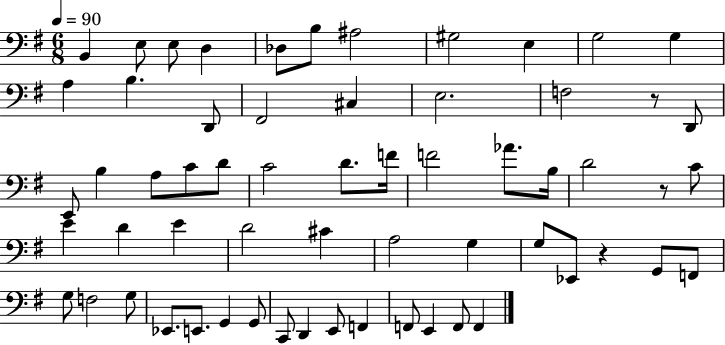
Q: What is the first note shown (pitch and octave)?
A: B2